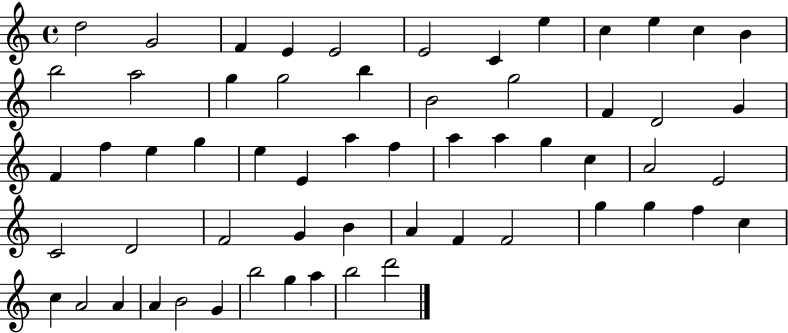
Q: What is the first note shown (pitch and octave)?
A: D5